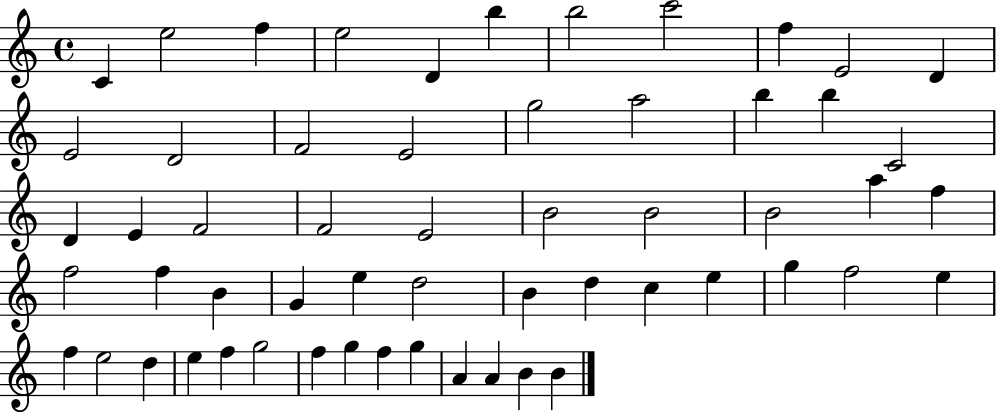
{
  \clef treble
  \time 4/4
  \defaultTimeSignature
  \key c \major
  c'4 e''2 f''4 | e''2 d'4 b''4 | b''2 c'''2 | f''4 e'2 d'4 | \break e'2 d'2 | f'2 e'2 | g''2 a''2 | b''4 b''4 c'2 | \break d'4 e'4 f'2 | f'2 e'2 | b'2 b'2 | b'2 a''4 f''4 | \break f''2 f''4 b'4 | g'4 e''4 d''2 | b'4 d''4 c''4 e''4 | g''4 f''2 e''4 | \break f''4 e''2 d''4 | e''4 f''4 g''2 | f''4 g''4 f''4 g''4 | a'4 a'4 b'4 b'4 | \break \bar "|."
}